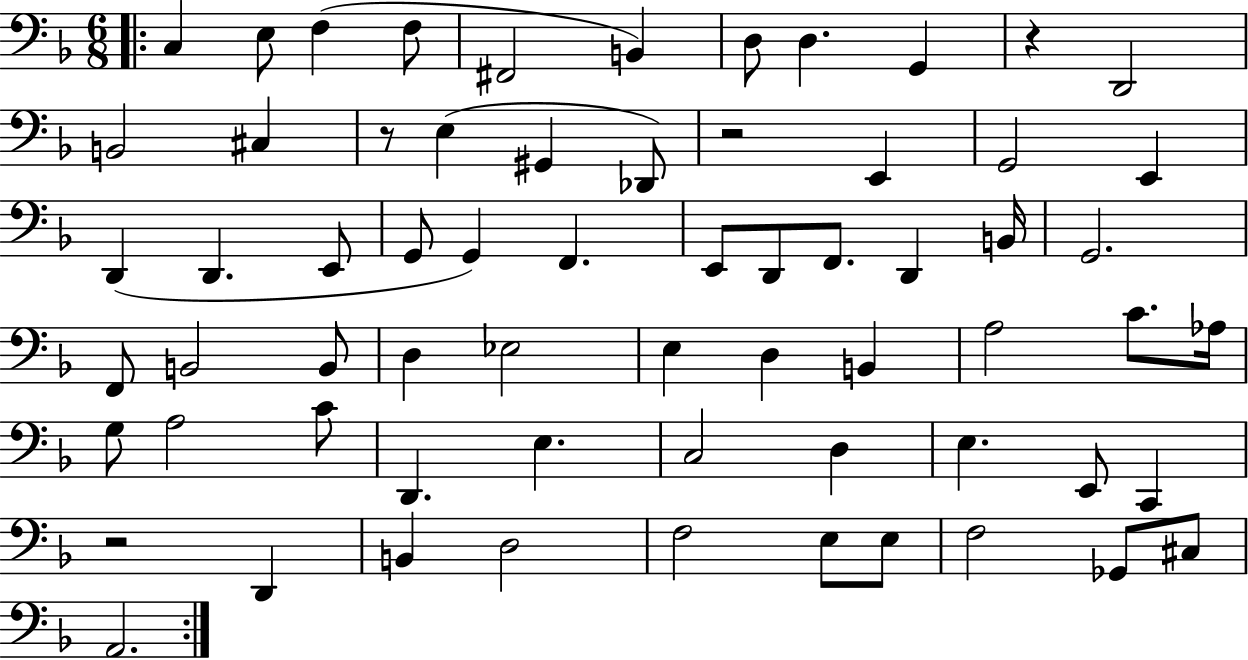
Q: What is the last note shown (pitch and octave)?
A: A2